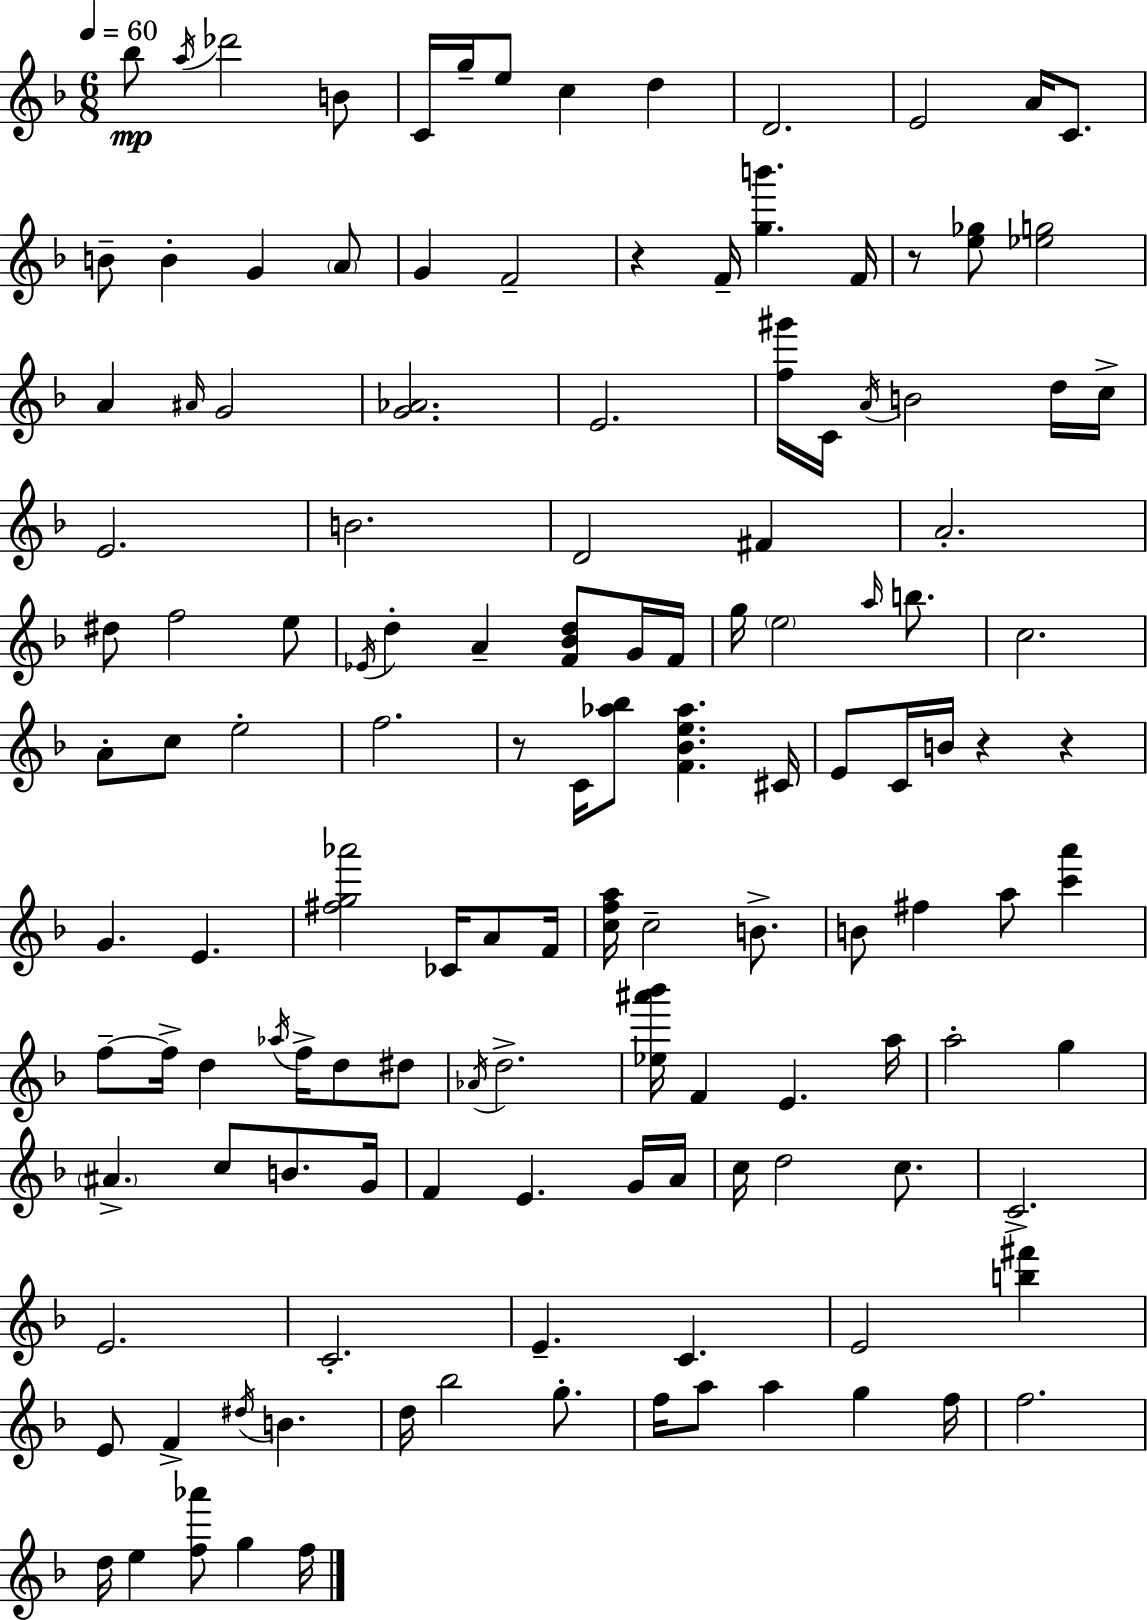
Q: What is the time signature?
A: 6/8